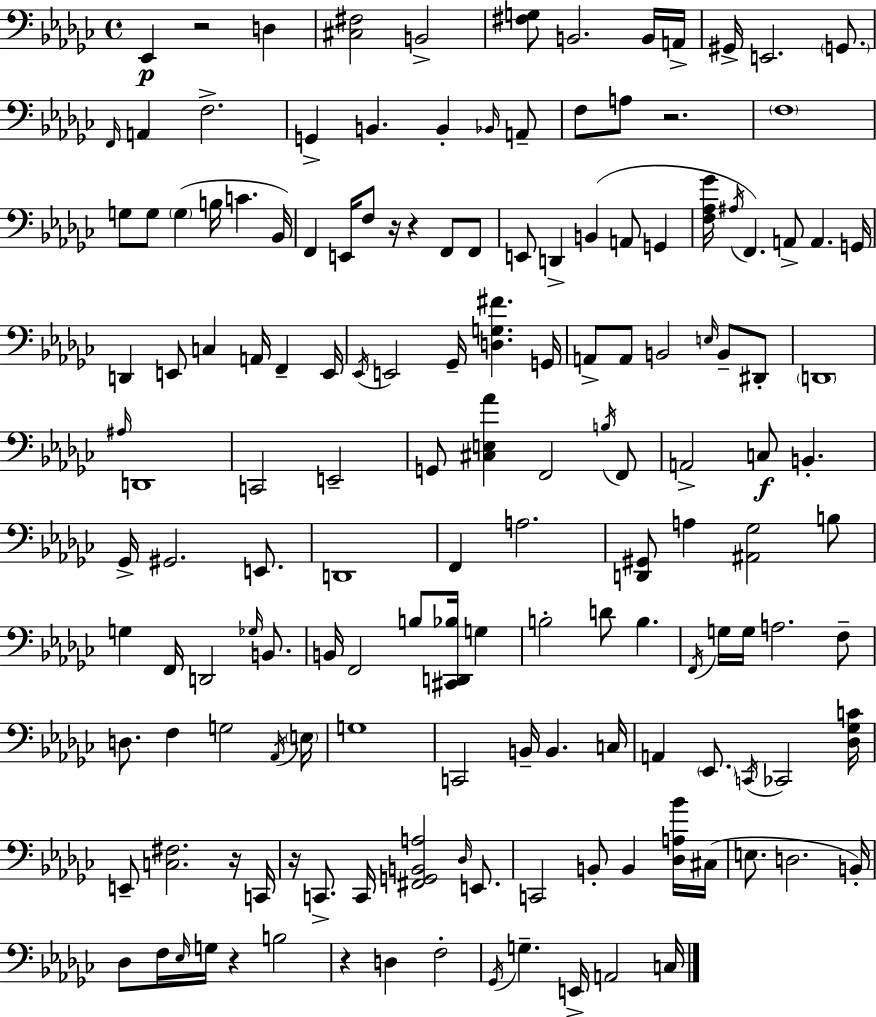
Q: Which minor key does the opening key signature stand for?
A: Eb minor